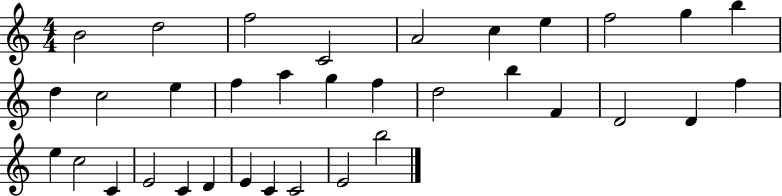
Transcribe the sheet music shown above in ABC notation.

X:1
T:
M:4/4
L:1/8
K:C
B4 d4 | f4 C4 | A4 c2 e2 | f4 g2 b2 |
d2 c4 e2 | f2 a2 g2 f2 | d4 b2 F2 | D4 D2 f2 |
e2 c4 C2 | E4 C2 D2 | E2 C2 C4 | E4 b4 |]